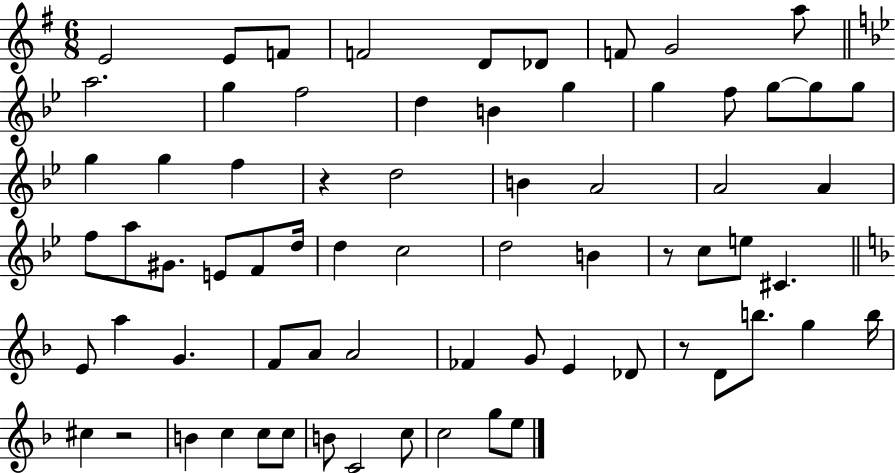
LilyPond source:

{
  \clef treble
  \numericTimeSignature
  \time 6/8
  \key g \major
  e'2 e'8 f'8 | f'2 d'8 des'8 | f'8 g'2 a''8 | \bar "||" \break \key g \minor a''2. | g''4 f''2 | d''4 b'4 g''4 | g''4 f''8 g''8~ g''8 g''8 | \break g''4 g''4 f''4 | r4 d''2 | b'4 a'2 | a'2 a'4 | \break f''8 a''8 gis'8. e'8 f'8 d''16 | d''4 c''2 | d''2 b'4 | r8 c''8 e''8 cis'4. | \break \bar "||" \break \key f \major e'8 a''4 g'4. | f'8 a'8 a'2 | fes'4 g'8 e'4 des'8 | r8 d'8 b''8. g''4 b''16 | \break cis''4 r2 | b'4 c''4 c''8 c''8 | b'8 c'2 c''8 | c''2 g''8 e''8 | \break \bar "|."
}